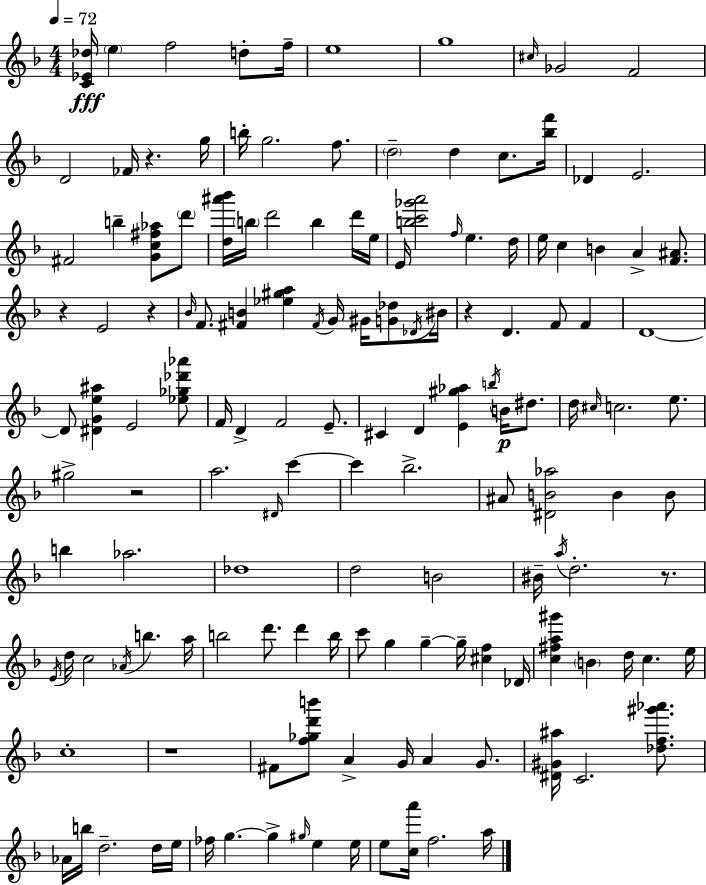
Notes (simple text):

[C4,Eb4,Db5]/s E5/q F5/h D5/e F5/s E5/w G5/w {C#5/s} Gb4/h F4/h D4/h Fb4/s R/q. G5/s B5/s G5/h. F5/e. D5/h D5/q C5/e. [Bb5,F6]/s Db4/q E4/h. F#4/h B5/q [G4,C5,F#5,Ab5]/e D6/e [D5,A#6,Bb6]/s B5/s D6/h B5/q D6/s E5/s E4/s [B5,C6,Gb6,A6]/h {F5/s} E5/q. D5/s E5/s C5/q B4/q A4/q [F4,A#4]/e. R/q E4/h R/q {Bb4/s} F4/e. [F#4,B4]/q [Eb5,G#5,A5]/q {F#4/s} G4/s G#4/s [G4,Db5]/e {Db4/s} B#4/s R/q D4/q. F4/e F4/q D4/w D4/e [D#4,G4,E5,A#5]/q E4/h [Eb5,Gb5,Db6,Ab6]/e F4/s D4/q F4/h E4/e. C#4/q D4/q [E4,G#5,Ab5]/q {B5/s} B4/s D#5/e. D5/s {C#5/s} C5/h. E5/e. G#5/h R/h A5/h. {D#4/s} C6/q C6/q Bb5/h. A#4/e [D#4,B4,Ab5]/h B4/q B4/e B5/q Ab5/h. Db5/w D5/h B4/h B#4/s {A5/s} D5/h. R/e. {E4/s} D5/s C5/h {Ab4/s} B5/q. A5/s B5/h D6/e. D6/q B5/s C6/e G5/q G5/q G5/s [C#5,F5]/q Db4/s [C5,F#5,A5,G#6]/q B4/q D5/s C5/q. E5/s C5/w R/w F#4/e [F5,Gb5,D6,B6]/e A4/q G4/s A4/q G4/e. [D#4,G#4,A#5]/s C4/h. [Db5,F5,G#6,Ab6]/e. Ab4/s B5/s D5/h. D5/s E5/s Fb5/s G5/q. G5/q {G#5/s} E5/q E5/s E5/e [C5,A6]/s F5/h. A5/s